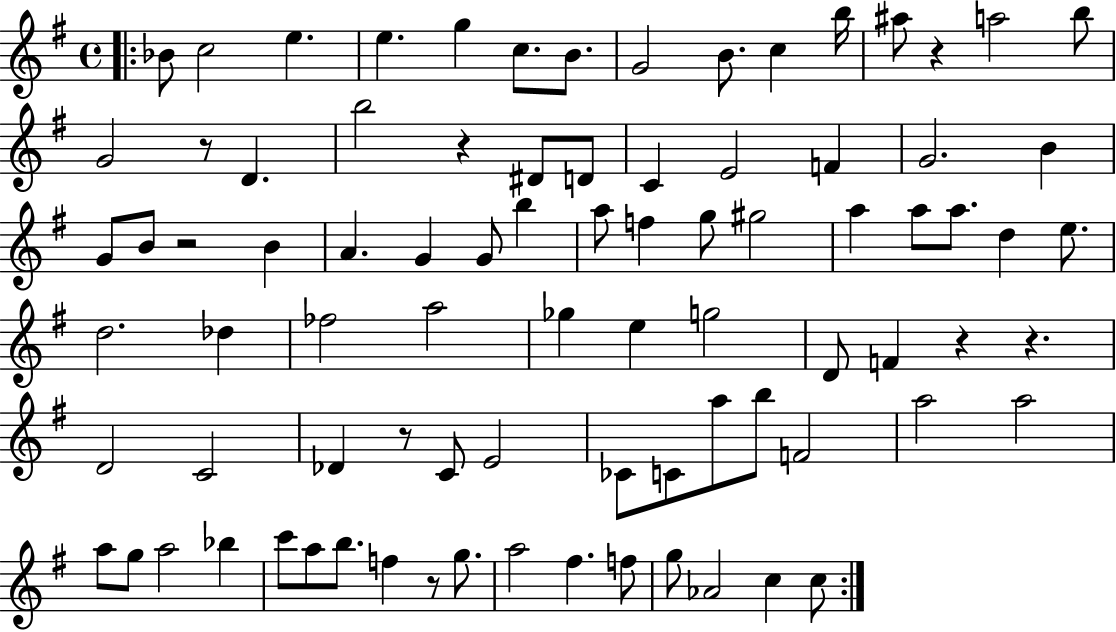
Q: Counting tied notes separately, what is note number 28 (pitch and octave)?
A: A4